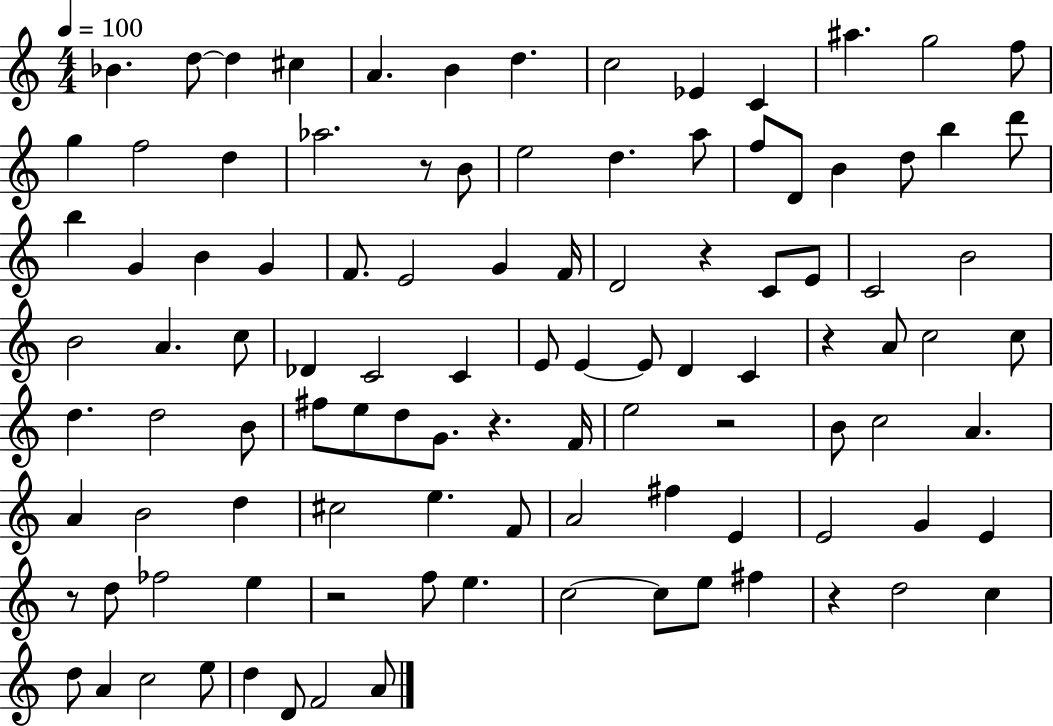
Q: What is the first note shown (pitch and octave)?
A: Bb4